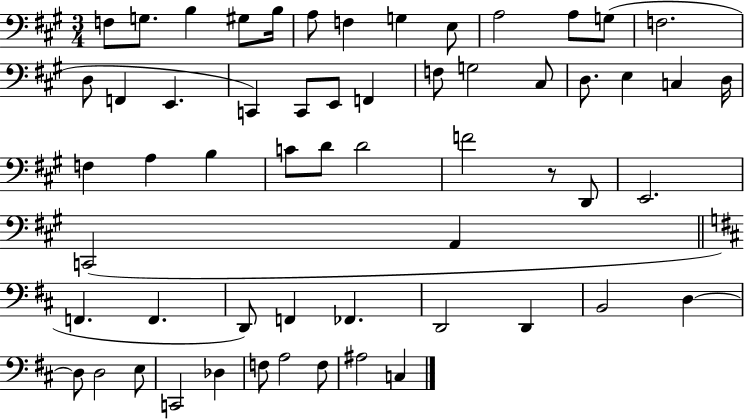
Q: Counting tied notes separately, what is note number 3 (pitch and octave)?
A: B3